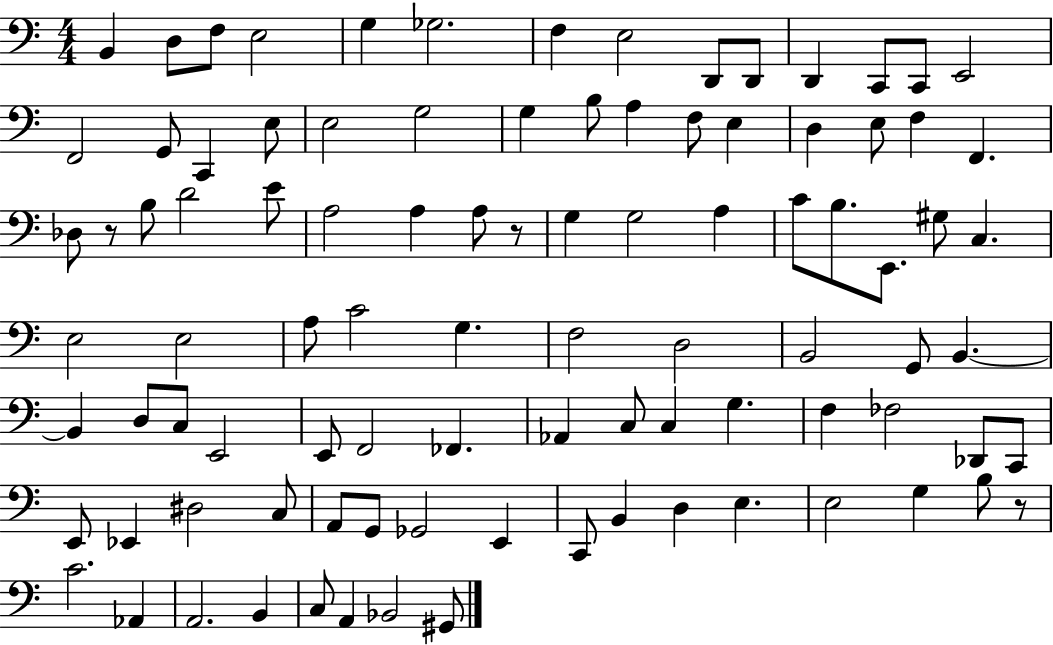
B2/q D3/e F3/e E3/h G3/q Gb3/h. F3/q E3/h D2/e D2/e D2/q C2/e C2/e E2/h F2/h G2/e C2/q E3/e E3/h G3/h G3/q B3/e A3/q F3/e E3/q D3/q E3/e F3/q F2/q. Db3/e R/e B3/e D4/h E4/e A3/h A3/q A3/e R/e G3/q G3/h A3/q C4/e B3/e. E2/e. G#3/e C3/q. E3/h E3/h A3/e C4/h G3/q. F3/h D3/h B2/h G2/e B2/q. B2/q D3/e C3/e E2/h E2/e F2/h Fb2/q. Ab2/q C3/e C3/q G3/q. F3/q Fb3/h Db2/e C2/e E2/e Eb2/q D#3/h C3/e A2/e G2/e Gb2/h E2/q C2/e B2/q D3/q E3/q. E3/h G3/q B3/e R/e C4/h. Ab2/q A2/h. B2/q C3/e A2/q Bb2/h G#2/e